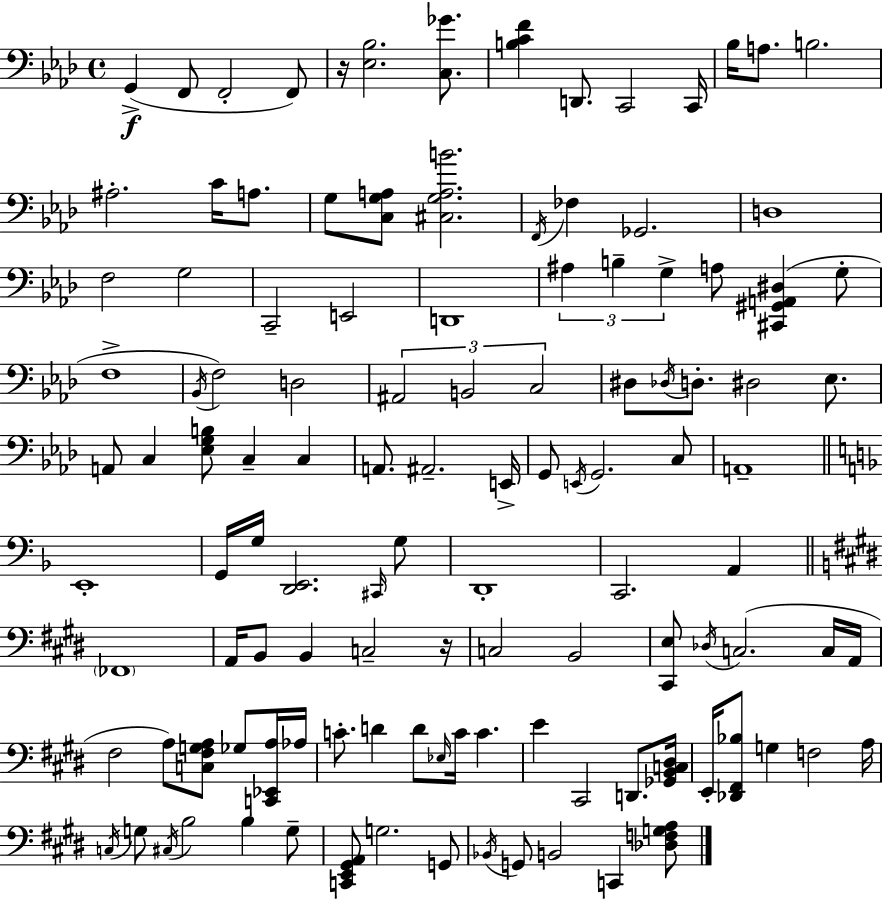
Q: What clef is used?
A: bass